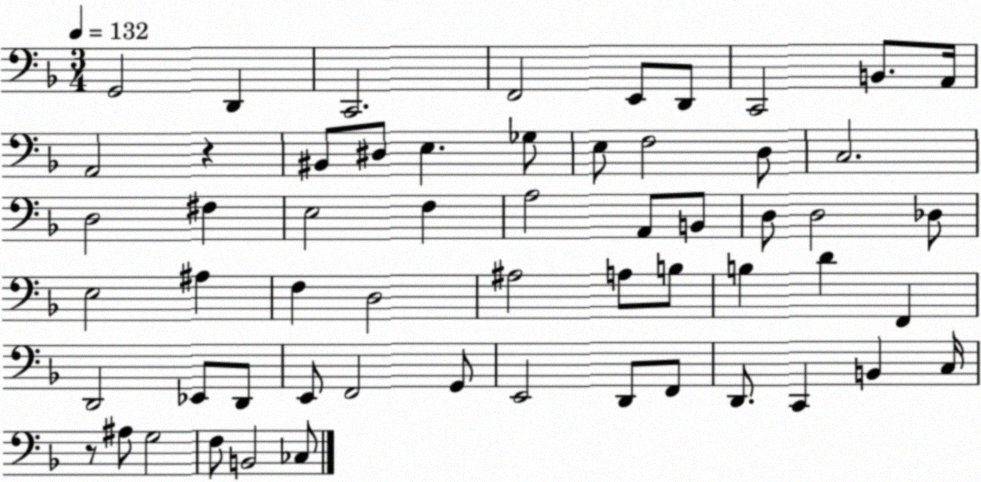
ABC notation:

X:1
T:
M:3/4
L:1/8
Q:1/4=132
K:F clef=bass
G,,4 D,,2 | C,,6 | F,,4 E,, D,, | C,,4 =B,,3/2 A,,/2 |
A,,4 z2 | ^B,, ^D, E,3 _G, | E, F,4 D, | C,6 |
D,4 ^F,2 | E,4 F,2 | A,4 A,, =B,, | D, D,4 _D, |
E,4 ^A,2 | F,2 D,4 | ^A,4 =A, =B, | =B,2 D2 F,,2 |
D,,4 _E,, D,, | E,, F,,4 G,, | E,,4 D,, F,, | D,,3/2 C,,2 =B,,2 C,/2 |
z ^A, G,4 | F, =B,,4 _C, |]